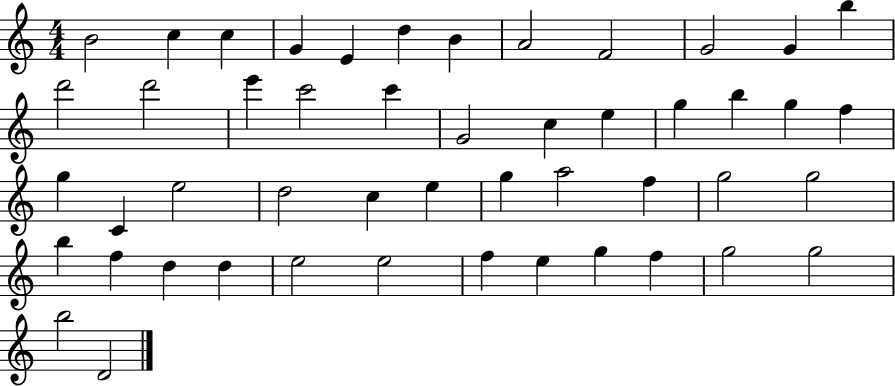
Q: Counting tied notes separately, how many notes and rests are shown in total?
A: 49